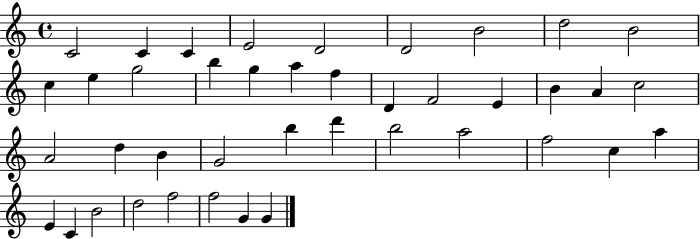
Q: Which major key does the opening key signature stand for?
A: C major